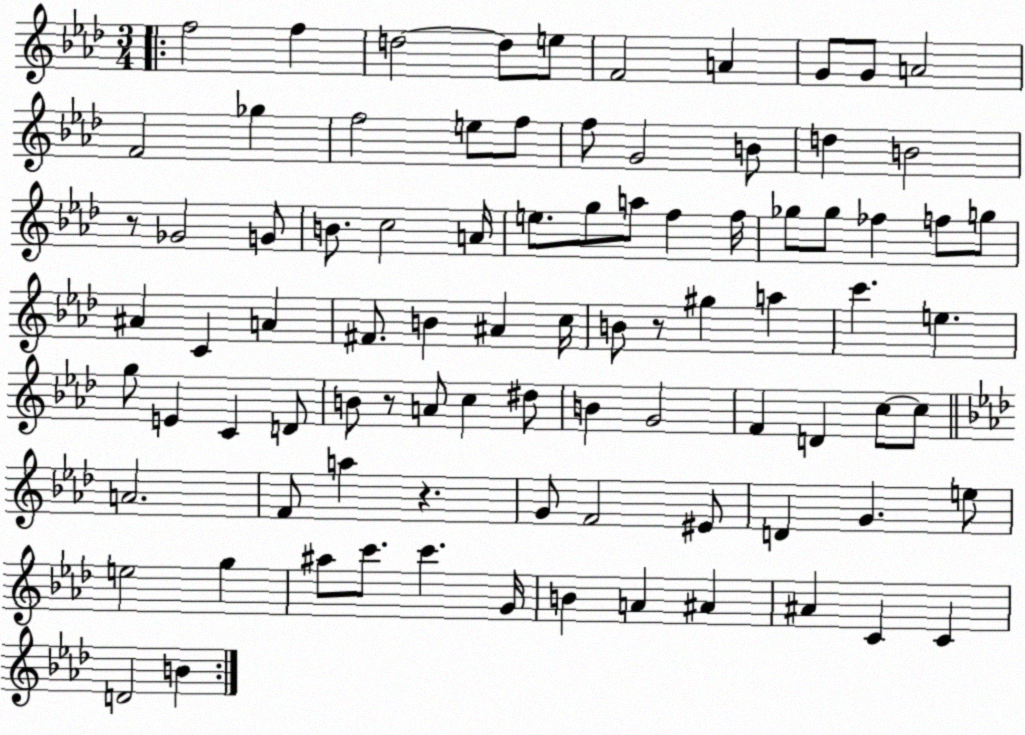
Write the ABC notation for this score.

X:1
T:
M:3/4
L:1/8
K:Ab
|: f4 f2 | =d4- =d =e | F4 =A2 | G G =A4 |
F4 _g2 | f4 =e f | f G4 =B | =d2 =B4 |
z _G4 =G | =B3/2 c4 =A/2 | =e3/2 g =a f2 f/2 | _g _g _f2 =f =g |
^A2 C2 =A2 | ^F3/2 =B2 ^A2 c/2 | =B z ^g2 =a2 | c'3 =e3 |
g =E2 C2 =D | =B z =A c2 ^d | =B2 G4 | F2 =D2 c- c ||
K:Ab
=A6 | F =a2 z3 | G F4 ^E | =D2 G3 =e |
=e4 g2 | ^a c'3/2 c'3 G/2 | =B2 =A2 ^A2 | ^A2 C2 C2 |
=D4 =B2 :|